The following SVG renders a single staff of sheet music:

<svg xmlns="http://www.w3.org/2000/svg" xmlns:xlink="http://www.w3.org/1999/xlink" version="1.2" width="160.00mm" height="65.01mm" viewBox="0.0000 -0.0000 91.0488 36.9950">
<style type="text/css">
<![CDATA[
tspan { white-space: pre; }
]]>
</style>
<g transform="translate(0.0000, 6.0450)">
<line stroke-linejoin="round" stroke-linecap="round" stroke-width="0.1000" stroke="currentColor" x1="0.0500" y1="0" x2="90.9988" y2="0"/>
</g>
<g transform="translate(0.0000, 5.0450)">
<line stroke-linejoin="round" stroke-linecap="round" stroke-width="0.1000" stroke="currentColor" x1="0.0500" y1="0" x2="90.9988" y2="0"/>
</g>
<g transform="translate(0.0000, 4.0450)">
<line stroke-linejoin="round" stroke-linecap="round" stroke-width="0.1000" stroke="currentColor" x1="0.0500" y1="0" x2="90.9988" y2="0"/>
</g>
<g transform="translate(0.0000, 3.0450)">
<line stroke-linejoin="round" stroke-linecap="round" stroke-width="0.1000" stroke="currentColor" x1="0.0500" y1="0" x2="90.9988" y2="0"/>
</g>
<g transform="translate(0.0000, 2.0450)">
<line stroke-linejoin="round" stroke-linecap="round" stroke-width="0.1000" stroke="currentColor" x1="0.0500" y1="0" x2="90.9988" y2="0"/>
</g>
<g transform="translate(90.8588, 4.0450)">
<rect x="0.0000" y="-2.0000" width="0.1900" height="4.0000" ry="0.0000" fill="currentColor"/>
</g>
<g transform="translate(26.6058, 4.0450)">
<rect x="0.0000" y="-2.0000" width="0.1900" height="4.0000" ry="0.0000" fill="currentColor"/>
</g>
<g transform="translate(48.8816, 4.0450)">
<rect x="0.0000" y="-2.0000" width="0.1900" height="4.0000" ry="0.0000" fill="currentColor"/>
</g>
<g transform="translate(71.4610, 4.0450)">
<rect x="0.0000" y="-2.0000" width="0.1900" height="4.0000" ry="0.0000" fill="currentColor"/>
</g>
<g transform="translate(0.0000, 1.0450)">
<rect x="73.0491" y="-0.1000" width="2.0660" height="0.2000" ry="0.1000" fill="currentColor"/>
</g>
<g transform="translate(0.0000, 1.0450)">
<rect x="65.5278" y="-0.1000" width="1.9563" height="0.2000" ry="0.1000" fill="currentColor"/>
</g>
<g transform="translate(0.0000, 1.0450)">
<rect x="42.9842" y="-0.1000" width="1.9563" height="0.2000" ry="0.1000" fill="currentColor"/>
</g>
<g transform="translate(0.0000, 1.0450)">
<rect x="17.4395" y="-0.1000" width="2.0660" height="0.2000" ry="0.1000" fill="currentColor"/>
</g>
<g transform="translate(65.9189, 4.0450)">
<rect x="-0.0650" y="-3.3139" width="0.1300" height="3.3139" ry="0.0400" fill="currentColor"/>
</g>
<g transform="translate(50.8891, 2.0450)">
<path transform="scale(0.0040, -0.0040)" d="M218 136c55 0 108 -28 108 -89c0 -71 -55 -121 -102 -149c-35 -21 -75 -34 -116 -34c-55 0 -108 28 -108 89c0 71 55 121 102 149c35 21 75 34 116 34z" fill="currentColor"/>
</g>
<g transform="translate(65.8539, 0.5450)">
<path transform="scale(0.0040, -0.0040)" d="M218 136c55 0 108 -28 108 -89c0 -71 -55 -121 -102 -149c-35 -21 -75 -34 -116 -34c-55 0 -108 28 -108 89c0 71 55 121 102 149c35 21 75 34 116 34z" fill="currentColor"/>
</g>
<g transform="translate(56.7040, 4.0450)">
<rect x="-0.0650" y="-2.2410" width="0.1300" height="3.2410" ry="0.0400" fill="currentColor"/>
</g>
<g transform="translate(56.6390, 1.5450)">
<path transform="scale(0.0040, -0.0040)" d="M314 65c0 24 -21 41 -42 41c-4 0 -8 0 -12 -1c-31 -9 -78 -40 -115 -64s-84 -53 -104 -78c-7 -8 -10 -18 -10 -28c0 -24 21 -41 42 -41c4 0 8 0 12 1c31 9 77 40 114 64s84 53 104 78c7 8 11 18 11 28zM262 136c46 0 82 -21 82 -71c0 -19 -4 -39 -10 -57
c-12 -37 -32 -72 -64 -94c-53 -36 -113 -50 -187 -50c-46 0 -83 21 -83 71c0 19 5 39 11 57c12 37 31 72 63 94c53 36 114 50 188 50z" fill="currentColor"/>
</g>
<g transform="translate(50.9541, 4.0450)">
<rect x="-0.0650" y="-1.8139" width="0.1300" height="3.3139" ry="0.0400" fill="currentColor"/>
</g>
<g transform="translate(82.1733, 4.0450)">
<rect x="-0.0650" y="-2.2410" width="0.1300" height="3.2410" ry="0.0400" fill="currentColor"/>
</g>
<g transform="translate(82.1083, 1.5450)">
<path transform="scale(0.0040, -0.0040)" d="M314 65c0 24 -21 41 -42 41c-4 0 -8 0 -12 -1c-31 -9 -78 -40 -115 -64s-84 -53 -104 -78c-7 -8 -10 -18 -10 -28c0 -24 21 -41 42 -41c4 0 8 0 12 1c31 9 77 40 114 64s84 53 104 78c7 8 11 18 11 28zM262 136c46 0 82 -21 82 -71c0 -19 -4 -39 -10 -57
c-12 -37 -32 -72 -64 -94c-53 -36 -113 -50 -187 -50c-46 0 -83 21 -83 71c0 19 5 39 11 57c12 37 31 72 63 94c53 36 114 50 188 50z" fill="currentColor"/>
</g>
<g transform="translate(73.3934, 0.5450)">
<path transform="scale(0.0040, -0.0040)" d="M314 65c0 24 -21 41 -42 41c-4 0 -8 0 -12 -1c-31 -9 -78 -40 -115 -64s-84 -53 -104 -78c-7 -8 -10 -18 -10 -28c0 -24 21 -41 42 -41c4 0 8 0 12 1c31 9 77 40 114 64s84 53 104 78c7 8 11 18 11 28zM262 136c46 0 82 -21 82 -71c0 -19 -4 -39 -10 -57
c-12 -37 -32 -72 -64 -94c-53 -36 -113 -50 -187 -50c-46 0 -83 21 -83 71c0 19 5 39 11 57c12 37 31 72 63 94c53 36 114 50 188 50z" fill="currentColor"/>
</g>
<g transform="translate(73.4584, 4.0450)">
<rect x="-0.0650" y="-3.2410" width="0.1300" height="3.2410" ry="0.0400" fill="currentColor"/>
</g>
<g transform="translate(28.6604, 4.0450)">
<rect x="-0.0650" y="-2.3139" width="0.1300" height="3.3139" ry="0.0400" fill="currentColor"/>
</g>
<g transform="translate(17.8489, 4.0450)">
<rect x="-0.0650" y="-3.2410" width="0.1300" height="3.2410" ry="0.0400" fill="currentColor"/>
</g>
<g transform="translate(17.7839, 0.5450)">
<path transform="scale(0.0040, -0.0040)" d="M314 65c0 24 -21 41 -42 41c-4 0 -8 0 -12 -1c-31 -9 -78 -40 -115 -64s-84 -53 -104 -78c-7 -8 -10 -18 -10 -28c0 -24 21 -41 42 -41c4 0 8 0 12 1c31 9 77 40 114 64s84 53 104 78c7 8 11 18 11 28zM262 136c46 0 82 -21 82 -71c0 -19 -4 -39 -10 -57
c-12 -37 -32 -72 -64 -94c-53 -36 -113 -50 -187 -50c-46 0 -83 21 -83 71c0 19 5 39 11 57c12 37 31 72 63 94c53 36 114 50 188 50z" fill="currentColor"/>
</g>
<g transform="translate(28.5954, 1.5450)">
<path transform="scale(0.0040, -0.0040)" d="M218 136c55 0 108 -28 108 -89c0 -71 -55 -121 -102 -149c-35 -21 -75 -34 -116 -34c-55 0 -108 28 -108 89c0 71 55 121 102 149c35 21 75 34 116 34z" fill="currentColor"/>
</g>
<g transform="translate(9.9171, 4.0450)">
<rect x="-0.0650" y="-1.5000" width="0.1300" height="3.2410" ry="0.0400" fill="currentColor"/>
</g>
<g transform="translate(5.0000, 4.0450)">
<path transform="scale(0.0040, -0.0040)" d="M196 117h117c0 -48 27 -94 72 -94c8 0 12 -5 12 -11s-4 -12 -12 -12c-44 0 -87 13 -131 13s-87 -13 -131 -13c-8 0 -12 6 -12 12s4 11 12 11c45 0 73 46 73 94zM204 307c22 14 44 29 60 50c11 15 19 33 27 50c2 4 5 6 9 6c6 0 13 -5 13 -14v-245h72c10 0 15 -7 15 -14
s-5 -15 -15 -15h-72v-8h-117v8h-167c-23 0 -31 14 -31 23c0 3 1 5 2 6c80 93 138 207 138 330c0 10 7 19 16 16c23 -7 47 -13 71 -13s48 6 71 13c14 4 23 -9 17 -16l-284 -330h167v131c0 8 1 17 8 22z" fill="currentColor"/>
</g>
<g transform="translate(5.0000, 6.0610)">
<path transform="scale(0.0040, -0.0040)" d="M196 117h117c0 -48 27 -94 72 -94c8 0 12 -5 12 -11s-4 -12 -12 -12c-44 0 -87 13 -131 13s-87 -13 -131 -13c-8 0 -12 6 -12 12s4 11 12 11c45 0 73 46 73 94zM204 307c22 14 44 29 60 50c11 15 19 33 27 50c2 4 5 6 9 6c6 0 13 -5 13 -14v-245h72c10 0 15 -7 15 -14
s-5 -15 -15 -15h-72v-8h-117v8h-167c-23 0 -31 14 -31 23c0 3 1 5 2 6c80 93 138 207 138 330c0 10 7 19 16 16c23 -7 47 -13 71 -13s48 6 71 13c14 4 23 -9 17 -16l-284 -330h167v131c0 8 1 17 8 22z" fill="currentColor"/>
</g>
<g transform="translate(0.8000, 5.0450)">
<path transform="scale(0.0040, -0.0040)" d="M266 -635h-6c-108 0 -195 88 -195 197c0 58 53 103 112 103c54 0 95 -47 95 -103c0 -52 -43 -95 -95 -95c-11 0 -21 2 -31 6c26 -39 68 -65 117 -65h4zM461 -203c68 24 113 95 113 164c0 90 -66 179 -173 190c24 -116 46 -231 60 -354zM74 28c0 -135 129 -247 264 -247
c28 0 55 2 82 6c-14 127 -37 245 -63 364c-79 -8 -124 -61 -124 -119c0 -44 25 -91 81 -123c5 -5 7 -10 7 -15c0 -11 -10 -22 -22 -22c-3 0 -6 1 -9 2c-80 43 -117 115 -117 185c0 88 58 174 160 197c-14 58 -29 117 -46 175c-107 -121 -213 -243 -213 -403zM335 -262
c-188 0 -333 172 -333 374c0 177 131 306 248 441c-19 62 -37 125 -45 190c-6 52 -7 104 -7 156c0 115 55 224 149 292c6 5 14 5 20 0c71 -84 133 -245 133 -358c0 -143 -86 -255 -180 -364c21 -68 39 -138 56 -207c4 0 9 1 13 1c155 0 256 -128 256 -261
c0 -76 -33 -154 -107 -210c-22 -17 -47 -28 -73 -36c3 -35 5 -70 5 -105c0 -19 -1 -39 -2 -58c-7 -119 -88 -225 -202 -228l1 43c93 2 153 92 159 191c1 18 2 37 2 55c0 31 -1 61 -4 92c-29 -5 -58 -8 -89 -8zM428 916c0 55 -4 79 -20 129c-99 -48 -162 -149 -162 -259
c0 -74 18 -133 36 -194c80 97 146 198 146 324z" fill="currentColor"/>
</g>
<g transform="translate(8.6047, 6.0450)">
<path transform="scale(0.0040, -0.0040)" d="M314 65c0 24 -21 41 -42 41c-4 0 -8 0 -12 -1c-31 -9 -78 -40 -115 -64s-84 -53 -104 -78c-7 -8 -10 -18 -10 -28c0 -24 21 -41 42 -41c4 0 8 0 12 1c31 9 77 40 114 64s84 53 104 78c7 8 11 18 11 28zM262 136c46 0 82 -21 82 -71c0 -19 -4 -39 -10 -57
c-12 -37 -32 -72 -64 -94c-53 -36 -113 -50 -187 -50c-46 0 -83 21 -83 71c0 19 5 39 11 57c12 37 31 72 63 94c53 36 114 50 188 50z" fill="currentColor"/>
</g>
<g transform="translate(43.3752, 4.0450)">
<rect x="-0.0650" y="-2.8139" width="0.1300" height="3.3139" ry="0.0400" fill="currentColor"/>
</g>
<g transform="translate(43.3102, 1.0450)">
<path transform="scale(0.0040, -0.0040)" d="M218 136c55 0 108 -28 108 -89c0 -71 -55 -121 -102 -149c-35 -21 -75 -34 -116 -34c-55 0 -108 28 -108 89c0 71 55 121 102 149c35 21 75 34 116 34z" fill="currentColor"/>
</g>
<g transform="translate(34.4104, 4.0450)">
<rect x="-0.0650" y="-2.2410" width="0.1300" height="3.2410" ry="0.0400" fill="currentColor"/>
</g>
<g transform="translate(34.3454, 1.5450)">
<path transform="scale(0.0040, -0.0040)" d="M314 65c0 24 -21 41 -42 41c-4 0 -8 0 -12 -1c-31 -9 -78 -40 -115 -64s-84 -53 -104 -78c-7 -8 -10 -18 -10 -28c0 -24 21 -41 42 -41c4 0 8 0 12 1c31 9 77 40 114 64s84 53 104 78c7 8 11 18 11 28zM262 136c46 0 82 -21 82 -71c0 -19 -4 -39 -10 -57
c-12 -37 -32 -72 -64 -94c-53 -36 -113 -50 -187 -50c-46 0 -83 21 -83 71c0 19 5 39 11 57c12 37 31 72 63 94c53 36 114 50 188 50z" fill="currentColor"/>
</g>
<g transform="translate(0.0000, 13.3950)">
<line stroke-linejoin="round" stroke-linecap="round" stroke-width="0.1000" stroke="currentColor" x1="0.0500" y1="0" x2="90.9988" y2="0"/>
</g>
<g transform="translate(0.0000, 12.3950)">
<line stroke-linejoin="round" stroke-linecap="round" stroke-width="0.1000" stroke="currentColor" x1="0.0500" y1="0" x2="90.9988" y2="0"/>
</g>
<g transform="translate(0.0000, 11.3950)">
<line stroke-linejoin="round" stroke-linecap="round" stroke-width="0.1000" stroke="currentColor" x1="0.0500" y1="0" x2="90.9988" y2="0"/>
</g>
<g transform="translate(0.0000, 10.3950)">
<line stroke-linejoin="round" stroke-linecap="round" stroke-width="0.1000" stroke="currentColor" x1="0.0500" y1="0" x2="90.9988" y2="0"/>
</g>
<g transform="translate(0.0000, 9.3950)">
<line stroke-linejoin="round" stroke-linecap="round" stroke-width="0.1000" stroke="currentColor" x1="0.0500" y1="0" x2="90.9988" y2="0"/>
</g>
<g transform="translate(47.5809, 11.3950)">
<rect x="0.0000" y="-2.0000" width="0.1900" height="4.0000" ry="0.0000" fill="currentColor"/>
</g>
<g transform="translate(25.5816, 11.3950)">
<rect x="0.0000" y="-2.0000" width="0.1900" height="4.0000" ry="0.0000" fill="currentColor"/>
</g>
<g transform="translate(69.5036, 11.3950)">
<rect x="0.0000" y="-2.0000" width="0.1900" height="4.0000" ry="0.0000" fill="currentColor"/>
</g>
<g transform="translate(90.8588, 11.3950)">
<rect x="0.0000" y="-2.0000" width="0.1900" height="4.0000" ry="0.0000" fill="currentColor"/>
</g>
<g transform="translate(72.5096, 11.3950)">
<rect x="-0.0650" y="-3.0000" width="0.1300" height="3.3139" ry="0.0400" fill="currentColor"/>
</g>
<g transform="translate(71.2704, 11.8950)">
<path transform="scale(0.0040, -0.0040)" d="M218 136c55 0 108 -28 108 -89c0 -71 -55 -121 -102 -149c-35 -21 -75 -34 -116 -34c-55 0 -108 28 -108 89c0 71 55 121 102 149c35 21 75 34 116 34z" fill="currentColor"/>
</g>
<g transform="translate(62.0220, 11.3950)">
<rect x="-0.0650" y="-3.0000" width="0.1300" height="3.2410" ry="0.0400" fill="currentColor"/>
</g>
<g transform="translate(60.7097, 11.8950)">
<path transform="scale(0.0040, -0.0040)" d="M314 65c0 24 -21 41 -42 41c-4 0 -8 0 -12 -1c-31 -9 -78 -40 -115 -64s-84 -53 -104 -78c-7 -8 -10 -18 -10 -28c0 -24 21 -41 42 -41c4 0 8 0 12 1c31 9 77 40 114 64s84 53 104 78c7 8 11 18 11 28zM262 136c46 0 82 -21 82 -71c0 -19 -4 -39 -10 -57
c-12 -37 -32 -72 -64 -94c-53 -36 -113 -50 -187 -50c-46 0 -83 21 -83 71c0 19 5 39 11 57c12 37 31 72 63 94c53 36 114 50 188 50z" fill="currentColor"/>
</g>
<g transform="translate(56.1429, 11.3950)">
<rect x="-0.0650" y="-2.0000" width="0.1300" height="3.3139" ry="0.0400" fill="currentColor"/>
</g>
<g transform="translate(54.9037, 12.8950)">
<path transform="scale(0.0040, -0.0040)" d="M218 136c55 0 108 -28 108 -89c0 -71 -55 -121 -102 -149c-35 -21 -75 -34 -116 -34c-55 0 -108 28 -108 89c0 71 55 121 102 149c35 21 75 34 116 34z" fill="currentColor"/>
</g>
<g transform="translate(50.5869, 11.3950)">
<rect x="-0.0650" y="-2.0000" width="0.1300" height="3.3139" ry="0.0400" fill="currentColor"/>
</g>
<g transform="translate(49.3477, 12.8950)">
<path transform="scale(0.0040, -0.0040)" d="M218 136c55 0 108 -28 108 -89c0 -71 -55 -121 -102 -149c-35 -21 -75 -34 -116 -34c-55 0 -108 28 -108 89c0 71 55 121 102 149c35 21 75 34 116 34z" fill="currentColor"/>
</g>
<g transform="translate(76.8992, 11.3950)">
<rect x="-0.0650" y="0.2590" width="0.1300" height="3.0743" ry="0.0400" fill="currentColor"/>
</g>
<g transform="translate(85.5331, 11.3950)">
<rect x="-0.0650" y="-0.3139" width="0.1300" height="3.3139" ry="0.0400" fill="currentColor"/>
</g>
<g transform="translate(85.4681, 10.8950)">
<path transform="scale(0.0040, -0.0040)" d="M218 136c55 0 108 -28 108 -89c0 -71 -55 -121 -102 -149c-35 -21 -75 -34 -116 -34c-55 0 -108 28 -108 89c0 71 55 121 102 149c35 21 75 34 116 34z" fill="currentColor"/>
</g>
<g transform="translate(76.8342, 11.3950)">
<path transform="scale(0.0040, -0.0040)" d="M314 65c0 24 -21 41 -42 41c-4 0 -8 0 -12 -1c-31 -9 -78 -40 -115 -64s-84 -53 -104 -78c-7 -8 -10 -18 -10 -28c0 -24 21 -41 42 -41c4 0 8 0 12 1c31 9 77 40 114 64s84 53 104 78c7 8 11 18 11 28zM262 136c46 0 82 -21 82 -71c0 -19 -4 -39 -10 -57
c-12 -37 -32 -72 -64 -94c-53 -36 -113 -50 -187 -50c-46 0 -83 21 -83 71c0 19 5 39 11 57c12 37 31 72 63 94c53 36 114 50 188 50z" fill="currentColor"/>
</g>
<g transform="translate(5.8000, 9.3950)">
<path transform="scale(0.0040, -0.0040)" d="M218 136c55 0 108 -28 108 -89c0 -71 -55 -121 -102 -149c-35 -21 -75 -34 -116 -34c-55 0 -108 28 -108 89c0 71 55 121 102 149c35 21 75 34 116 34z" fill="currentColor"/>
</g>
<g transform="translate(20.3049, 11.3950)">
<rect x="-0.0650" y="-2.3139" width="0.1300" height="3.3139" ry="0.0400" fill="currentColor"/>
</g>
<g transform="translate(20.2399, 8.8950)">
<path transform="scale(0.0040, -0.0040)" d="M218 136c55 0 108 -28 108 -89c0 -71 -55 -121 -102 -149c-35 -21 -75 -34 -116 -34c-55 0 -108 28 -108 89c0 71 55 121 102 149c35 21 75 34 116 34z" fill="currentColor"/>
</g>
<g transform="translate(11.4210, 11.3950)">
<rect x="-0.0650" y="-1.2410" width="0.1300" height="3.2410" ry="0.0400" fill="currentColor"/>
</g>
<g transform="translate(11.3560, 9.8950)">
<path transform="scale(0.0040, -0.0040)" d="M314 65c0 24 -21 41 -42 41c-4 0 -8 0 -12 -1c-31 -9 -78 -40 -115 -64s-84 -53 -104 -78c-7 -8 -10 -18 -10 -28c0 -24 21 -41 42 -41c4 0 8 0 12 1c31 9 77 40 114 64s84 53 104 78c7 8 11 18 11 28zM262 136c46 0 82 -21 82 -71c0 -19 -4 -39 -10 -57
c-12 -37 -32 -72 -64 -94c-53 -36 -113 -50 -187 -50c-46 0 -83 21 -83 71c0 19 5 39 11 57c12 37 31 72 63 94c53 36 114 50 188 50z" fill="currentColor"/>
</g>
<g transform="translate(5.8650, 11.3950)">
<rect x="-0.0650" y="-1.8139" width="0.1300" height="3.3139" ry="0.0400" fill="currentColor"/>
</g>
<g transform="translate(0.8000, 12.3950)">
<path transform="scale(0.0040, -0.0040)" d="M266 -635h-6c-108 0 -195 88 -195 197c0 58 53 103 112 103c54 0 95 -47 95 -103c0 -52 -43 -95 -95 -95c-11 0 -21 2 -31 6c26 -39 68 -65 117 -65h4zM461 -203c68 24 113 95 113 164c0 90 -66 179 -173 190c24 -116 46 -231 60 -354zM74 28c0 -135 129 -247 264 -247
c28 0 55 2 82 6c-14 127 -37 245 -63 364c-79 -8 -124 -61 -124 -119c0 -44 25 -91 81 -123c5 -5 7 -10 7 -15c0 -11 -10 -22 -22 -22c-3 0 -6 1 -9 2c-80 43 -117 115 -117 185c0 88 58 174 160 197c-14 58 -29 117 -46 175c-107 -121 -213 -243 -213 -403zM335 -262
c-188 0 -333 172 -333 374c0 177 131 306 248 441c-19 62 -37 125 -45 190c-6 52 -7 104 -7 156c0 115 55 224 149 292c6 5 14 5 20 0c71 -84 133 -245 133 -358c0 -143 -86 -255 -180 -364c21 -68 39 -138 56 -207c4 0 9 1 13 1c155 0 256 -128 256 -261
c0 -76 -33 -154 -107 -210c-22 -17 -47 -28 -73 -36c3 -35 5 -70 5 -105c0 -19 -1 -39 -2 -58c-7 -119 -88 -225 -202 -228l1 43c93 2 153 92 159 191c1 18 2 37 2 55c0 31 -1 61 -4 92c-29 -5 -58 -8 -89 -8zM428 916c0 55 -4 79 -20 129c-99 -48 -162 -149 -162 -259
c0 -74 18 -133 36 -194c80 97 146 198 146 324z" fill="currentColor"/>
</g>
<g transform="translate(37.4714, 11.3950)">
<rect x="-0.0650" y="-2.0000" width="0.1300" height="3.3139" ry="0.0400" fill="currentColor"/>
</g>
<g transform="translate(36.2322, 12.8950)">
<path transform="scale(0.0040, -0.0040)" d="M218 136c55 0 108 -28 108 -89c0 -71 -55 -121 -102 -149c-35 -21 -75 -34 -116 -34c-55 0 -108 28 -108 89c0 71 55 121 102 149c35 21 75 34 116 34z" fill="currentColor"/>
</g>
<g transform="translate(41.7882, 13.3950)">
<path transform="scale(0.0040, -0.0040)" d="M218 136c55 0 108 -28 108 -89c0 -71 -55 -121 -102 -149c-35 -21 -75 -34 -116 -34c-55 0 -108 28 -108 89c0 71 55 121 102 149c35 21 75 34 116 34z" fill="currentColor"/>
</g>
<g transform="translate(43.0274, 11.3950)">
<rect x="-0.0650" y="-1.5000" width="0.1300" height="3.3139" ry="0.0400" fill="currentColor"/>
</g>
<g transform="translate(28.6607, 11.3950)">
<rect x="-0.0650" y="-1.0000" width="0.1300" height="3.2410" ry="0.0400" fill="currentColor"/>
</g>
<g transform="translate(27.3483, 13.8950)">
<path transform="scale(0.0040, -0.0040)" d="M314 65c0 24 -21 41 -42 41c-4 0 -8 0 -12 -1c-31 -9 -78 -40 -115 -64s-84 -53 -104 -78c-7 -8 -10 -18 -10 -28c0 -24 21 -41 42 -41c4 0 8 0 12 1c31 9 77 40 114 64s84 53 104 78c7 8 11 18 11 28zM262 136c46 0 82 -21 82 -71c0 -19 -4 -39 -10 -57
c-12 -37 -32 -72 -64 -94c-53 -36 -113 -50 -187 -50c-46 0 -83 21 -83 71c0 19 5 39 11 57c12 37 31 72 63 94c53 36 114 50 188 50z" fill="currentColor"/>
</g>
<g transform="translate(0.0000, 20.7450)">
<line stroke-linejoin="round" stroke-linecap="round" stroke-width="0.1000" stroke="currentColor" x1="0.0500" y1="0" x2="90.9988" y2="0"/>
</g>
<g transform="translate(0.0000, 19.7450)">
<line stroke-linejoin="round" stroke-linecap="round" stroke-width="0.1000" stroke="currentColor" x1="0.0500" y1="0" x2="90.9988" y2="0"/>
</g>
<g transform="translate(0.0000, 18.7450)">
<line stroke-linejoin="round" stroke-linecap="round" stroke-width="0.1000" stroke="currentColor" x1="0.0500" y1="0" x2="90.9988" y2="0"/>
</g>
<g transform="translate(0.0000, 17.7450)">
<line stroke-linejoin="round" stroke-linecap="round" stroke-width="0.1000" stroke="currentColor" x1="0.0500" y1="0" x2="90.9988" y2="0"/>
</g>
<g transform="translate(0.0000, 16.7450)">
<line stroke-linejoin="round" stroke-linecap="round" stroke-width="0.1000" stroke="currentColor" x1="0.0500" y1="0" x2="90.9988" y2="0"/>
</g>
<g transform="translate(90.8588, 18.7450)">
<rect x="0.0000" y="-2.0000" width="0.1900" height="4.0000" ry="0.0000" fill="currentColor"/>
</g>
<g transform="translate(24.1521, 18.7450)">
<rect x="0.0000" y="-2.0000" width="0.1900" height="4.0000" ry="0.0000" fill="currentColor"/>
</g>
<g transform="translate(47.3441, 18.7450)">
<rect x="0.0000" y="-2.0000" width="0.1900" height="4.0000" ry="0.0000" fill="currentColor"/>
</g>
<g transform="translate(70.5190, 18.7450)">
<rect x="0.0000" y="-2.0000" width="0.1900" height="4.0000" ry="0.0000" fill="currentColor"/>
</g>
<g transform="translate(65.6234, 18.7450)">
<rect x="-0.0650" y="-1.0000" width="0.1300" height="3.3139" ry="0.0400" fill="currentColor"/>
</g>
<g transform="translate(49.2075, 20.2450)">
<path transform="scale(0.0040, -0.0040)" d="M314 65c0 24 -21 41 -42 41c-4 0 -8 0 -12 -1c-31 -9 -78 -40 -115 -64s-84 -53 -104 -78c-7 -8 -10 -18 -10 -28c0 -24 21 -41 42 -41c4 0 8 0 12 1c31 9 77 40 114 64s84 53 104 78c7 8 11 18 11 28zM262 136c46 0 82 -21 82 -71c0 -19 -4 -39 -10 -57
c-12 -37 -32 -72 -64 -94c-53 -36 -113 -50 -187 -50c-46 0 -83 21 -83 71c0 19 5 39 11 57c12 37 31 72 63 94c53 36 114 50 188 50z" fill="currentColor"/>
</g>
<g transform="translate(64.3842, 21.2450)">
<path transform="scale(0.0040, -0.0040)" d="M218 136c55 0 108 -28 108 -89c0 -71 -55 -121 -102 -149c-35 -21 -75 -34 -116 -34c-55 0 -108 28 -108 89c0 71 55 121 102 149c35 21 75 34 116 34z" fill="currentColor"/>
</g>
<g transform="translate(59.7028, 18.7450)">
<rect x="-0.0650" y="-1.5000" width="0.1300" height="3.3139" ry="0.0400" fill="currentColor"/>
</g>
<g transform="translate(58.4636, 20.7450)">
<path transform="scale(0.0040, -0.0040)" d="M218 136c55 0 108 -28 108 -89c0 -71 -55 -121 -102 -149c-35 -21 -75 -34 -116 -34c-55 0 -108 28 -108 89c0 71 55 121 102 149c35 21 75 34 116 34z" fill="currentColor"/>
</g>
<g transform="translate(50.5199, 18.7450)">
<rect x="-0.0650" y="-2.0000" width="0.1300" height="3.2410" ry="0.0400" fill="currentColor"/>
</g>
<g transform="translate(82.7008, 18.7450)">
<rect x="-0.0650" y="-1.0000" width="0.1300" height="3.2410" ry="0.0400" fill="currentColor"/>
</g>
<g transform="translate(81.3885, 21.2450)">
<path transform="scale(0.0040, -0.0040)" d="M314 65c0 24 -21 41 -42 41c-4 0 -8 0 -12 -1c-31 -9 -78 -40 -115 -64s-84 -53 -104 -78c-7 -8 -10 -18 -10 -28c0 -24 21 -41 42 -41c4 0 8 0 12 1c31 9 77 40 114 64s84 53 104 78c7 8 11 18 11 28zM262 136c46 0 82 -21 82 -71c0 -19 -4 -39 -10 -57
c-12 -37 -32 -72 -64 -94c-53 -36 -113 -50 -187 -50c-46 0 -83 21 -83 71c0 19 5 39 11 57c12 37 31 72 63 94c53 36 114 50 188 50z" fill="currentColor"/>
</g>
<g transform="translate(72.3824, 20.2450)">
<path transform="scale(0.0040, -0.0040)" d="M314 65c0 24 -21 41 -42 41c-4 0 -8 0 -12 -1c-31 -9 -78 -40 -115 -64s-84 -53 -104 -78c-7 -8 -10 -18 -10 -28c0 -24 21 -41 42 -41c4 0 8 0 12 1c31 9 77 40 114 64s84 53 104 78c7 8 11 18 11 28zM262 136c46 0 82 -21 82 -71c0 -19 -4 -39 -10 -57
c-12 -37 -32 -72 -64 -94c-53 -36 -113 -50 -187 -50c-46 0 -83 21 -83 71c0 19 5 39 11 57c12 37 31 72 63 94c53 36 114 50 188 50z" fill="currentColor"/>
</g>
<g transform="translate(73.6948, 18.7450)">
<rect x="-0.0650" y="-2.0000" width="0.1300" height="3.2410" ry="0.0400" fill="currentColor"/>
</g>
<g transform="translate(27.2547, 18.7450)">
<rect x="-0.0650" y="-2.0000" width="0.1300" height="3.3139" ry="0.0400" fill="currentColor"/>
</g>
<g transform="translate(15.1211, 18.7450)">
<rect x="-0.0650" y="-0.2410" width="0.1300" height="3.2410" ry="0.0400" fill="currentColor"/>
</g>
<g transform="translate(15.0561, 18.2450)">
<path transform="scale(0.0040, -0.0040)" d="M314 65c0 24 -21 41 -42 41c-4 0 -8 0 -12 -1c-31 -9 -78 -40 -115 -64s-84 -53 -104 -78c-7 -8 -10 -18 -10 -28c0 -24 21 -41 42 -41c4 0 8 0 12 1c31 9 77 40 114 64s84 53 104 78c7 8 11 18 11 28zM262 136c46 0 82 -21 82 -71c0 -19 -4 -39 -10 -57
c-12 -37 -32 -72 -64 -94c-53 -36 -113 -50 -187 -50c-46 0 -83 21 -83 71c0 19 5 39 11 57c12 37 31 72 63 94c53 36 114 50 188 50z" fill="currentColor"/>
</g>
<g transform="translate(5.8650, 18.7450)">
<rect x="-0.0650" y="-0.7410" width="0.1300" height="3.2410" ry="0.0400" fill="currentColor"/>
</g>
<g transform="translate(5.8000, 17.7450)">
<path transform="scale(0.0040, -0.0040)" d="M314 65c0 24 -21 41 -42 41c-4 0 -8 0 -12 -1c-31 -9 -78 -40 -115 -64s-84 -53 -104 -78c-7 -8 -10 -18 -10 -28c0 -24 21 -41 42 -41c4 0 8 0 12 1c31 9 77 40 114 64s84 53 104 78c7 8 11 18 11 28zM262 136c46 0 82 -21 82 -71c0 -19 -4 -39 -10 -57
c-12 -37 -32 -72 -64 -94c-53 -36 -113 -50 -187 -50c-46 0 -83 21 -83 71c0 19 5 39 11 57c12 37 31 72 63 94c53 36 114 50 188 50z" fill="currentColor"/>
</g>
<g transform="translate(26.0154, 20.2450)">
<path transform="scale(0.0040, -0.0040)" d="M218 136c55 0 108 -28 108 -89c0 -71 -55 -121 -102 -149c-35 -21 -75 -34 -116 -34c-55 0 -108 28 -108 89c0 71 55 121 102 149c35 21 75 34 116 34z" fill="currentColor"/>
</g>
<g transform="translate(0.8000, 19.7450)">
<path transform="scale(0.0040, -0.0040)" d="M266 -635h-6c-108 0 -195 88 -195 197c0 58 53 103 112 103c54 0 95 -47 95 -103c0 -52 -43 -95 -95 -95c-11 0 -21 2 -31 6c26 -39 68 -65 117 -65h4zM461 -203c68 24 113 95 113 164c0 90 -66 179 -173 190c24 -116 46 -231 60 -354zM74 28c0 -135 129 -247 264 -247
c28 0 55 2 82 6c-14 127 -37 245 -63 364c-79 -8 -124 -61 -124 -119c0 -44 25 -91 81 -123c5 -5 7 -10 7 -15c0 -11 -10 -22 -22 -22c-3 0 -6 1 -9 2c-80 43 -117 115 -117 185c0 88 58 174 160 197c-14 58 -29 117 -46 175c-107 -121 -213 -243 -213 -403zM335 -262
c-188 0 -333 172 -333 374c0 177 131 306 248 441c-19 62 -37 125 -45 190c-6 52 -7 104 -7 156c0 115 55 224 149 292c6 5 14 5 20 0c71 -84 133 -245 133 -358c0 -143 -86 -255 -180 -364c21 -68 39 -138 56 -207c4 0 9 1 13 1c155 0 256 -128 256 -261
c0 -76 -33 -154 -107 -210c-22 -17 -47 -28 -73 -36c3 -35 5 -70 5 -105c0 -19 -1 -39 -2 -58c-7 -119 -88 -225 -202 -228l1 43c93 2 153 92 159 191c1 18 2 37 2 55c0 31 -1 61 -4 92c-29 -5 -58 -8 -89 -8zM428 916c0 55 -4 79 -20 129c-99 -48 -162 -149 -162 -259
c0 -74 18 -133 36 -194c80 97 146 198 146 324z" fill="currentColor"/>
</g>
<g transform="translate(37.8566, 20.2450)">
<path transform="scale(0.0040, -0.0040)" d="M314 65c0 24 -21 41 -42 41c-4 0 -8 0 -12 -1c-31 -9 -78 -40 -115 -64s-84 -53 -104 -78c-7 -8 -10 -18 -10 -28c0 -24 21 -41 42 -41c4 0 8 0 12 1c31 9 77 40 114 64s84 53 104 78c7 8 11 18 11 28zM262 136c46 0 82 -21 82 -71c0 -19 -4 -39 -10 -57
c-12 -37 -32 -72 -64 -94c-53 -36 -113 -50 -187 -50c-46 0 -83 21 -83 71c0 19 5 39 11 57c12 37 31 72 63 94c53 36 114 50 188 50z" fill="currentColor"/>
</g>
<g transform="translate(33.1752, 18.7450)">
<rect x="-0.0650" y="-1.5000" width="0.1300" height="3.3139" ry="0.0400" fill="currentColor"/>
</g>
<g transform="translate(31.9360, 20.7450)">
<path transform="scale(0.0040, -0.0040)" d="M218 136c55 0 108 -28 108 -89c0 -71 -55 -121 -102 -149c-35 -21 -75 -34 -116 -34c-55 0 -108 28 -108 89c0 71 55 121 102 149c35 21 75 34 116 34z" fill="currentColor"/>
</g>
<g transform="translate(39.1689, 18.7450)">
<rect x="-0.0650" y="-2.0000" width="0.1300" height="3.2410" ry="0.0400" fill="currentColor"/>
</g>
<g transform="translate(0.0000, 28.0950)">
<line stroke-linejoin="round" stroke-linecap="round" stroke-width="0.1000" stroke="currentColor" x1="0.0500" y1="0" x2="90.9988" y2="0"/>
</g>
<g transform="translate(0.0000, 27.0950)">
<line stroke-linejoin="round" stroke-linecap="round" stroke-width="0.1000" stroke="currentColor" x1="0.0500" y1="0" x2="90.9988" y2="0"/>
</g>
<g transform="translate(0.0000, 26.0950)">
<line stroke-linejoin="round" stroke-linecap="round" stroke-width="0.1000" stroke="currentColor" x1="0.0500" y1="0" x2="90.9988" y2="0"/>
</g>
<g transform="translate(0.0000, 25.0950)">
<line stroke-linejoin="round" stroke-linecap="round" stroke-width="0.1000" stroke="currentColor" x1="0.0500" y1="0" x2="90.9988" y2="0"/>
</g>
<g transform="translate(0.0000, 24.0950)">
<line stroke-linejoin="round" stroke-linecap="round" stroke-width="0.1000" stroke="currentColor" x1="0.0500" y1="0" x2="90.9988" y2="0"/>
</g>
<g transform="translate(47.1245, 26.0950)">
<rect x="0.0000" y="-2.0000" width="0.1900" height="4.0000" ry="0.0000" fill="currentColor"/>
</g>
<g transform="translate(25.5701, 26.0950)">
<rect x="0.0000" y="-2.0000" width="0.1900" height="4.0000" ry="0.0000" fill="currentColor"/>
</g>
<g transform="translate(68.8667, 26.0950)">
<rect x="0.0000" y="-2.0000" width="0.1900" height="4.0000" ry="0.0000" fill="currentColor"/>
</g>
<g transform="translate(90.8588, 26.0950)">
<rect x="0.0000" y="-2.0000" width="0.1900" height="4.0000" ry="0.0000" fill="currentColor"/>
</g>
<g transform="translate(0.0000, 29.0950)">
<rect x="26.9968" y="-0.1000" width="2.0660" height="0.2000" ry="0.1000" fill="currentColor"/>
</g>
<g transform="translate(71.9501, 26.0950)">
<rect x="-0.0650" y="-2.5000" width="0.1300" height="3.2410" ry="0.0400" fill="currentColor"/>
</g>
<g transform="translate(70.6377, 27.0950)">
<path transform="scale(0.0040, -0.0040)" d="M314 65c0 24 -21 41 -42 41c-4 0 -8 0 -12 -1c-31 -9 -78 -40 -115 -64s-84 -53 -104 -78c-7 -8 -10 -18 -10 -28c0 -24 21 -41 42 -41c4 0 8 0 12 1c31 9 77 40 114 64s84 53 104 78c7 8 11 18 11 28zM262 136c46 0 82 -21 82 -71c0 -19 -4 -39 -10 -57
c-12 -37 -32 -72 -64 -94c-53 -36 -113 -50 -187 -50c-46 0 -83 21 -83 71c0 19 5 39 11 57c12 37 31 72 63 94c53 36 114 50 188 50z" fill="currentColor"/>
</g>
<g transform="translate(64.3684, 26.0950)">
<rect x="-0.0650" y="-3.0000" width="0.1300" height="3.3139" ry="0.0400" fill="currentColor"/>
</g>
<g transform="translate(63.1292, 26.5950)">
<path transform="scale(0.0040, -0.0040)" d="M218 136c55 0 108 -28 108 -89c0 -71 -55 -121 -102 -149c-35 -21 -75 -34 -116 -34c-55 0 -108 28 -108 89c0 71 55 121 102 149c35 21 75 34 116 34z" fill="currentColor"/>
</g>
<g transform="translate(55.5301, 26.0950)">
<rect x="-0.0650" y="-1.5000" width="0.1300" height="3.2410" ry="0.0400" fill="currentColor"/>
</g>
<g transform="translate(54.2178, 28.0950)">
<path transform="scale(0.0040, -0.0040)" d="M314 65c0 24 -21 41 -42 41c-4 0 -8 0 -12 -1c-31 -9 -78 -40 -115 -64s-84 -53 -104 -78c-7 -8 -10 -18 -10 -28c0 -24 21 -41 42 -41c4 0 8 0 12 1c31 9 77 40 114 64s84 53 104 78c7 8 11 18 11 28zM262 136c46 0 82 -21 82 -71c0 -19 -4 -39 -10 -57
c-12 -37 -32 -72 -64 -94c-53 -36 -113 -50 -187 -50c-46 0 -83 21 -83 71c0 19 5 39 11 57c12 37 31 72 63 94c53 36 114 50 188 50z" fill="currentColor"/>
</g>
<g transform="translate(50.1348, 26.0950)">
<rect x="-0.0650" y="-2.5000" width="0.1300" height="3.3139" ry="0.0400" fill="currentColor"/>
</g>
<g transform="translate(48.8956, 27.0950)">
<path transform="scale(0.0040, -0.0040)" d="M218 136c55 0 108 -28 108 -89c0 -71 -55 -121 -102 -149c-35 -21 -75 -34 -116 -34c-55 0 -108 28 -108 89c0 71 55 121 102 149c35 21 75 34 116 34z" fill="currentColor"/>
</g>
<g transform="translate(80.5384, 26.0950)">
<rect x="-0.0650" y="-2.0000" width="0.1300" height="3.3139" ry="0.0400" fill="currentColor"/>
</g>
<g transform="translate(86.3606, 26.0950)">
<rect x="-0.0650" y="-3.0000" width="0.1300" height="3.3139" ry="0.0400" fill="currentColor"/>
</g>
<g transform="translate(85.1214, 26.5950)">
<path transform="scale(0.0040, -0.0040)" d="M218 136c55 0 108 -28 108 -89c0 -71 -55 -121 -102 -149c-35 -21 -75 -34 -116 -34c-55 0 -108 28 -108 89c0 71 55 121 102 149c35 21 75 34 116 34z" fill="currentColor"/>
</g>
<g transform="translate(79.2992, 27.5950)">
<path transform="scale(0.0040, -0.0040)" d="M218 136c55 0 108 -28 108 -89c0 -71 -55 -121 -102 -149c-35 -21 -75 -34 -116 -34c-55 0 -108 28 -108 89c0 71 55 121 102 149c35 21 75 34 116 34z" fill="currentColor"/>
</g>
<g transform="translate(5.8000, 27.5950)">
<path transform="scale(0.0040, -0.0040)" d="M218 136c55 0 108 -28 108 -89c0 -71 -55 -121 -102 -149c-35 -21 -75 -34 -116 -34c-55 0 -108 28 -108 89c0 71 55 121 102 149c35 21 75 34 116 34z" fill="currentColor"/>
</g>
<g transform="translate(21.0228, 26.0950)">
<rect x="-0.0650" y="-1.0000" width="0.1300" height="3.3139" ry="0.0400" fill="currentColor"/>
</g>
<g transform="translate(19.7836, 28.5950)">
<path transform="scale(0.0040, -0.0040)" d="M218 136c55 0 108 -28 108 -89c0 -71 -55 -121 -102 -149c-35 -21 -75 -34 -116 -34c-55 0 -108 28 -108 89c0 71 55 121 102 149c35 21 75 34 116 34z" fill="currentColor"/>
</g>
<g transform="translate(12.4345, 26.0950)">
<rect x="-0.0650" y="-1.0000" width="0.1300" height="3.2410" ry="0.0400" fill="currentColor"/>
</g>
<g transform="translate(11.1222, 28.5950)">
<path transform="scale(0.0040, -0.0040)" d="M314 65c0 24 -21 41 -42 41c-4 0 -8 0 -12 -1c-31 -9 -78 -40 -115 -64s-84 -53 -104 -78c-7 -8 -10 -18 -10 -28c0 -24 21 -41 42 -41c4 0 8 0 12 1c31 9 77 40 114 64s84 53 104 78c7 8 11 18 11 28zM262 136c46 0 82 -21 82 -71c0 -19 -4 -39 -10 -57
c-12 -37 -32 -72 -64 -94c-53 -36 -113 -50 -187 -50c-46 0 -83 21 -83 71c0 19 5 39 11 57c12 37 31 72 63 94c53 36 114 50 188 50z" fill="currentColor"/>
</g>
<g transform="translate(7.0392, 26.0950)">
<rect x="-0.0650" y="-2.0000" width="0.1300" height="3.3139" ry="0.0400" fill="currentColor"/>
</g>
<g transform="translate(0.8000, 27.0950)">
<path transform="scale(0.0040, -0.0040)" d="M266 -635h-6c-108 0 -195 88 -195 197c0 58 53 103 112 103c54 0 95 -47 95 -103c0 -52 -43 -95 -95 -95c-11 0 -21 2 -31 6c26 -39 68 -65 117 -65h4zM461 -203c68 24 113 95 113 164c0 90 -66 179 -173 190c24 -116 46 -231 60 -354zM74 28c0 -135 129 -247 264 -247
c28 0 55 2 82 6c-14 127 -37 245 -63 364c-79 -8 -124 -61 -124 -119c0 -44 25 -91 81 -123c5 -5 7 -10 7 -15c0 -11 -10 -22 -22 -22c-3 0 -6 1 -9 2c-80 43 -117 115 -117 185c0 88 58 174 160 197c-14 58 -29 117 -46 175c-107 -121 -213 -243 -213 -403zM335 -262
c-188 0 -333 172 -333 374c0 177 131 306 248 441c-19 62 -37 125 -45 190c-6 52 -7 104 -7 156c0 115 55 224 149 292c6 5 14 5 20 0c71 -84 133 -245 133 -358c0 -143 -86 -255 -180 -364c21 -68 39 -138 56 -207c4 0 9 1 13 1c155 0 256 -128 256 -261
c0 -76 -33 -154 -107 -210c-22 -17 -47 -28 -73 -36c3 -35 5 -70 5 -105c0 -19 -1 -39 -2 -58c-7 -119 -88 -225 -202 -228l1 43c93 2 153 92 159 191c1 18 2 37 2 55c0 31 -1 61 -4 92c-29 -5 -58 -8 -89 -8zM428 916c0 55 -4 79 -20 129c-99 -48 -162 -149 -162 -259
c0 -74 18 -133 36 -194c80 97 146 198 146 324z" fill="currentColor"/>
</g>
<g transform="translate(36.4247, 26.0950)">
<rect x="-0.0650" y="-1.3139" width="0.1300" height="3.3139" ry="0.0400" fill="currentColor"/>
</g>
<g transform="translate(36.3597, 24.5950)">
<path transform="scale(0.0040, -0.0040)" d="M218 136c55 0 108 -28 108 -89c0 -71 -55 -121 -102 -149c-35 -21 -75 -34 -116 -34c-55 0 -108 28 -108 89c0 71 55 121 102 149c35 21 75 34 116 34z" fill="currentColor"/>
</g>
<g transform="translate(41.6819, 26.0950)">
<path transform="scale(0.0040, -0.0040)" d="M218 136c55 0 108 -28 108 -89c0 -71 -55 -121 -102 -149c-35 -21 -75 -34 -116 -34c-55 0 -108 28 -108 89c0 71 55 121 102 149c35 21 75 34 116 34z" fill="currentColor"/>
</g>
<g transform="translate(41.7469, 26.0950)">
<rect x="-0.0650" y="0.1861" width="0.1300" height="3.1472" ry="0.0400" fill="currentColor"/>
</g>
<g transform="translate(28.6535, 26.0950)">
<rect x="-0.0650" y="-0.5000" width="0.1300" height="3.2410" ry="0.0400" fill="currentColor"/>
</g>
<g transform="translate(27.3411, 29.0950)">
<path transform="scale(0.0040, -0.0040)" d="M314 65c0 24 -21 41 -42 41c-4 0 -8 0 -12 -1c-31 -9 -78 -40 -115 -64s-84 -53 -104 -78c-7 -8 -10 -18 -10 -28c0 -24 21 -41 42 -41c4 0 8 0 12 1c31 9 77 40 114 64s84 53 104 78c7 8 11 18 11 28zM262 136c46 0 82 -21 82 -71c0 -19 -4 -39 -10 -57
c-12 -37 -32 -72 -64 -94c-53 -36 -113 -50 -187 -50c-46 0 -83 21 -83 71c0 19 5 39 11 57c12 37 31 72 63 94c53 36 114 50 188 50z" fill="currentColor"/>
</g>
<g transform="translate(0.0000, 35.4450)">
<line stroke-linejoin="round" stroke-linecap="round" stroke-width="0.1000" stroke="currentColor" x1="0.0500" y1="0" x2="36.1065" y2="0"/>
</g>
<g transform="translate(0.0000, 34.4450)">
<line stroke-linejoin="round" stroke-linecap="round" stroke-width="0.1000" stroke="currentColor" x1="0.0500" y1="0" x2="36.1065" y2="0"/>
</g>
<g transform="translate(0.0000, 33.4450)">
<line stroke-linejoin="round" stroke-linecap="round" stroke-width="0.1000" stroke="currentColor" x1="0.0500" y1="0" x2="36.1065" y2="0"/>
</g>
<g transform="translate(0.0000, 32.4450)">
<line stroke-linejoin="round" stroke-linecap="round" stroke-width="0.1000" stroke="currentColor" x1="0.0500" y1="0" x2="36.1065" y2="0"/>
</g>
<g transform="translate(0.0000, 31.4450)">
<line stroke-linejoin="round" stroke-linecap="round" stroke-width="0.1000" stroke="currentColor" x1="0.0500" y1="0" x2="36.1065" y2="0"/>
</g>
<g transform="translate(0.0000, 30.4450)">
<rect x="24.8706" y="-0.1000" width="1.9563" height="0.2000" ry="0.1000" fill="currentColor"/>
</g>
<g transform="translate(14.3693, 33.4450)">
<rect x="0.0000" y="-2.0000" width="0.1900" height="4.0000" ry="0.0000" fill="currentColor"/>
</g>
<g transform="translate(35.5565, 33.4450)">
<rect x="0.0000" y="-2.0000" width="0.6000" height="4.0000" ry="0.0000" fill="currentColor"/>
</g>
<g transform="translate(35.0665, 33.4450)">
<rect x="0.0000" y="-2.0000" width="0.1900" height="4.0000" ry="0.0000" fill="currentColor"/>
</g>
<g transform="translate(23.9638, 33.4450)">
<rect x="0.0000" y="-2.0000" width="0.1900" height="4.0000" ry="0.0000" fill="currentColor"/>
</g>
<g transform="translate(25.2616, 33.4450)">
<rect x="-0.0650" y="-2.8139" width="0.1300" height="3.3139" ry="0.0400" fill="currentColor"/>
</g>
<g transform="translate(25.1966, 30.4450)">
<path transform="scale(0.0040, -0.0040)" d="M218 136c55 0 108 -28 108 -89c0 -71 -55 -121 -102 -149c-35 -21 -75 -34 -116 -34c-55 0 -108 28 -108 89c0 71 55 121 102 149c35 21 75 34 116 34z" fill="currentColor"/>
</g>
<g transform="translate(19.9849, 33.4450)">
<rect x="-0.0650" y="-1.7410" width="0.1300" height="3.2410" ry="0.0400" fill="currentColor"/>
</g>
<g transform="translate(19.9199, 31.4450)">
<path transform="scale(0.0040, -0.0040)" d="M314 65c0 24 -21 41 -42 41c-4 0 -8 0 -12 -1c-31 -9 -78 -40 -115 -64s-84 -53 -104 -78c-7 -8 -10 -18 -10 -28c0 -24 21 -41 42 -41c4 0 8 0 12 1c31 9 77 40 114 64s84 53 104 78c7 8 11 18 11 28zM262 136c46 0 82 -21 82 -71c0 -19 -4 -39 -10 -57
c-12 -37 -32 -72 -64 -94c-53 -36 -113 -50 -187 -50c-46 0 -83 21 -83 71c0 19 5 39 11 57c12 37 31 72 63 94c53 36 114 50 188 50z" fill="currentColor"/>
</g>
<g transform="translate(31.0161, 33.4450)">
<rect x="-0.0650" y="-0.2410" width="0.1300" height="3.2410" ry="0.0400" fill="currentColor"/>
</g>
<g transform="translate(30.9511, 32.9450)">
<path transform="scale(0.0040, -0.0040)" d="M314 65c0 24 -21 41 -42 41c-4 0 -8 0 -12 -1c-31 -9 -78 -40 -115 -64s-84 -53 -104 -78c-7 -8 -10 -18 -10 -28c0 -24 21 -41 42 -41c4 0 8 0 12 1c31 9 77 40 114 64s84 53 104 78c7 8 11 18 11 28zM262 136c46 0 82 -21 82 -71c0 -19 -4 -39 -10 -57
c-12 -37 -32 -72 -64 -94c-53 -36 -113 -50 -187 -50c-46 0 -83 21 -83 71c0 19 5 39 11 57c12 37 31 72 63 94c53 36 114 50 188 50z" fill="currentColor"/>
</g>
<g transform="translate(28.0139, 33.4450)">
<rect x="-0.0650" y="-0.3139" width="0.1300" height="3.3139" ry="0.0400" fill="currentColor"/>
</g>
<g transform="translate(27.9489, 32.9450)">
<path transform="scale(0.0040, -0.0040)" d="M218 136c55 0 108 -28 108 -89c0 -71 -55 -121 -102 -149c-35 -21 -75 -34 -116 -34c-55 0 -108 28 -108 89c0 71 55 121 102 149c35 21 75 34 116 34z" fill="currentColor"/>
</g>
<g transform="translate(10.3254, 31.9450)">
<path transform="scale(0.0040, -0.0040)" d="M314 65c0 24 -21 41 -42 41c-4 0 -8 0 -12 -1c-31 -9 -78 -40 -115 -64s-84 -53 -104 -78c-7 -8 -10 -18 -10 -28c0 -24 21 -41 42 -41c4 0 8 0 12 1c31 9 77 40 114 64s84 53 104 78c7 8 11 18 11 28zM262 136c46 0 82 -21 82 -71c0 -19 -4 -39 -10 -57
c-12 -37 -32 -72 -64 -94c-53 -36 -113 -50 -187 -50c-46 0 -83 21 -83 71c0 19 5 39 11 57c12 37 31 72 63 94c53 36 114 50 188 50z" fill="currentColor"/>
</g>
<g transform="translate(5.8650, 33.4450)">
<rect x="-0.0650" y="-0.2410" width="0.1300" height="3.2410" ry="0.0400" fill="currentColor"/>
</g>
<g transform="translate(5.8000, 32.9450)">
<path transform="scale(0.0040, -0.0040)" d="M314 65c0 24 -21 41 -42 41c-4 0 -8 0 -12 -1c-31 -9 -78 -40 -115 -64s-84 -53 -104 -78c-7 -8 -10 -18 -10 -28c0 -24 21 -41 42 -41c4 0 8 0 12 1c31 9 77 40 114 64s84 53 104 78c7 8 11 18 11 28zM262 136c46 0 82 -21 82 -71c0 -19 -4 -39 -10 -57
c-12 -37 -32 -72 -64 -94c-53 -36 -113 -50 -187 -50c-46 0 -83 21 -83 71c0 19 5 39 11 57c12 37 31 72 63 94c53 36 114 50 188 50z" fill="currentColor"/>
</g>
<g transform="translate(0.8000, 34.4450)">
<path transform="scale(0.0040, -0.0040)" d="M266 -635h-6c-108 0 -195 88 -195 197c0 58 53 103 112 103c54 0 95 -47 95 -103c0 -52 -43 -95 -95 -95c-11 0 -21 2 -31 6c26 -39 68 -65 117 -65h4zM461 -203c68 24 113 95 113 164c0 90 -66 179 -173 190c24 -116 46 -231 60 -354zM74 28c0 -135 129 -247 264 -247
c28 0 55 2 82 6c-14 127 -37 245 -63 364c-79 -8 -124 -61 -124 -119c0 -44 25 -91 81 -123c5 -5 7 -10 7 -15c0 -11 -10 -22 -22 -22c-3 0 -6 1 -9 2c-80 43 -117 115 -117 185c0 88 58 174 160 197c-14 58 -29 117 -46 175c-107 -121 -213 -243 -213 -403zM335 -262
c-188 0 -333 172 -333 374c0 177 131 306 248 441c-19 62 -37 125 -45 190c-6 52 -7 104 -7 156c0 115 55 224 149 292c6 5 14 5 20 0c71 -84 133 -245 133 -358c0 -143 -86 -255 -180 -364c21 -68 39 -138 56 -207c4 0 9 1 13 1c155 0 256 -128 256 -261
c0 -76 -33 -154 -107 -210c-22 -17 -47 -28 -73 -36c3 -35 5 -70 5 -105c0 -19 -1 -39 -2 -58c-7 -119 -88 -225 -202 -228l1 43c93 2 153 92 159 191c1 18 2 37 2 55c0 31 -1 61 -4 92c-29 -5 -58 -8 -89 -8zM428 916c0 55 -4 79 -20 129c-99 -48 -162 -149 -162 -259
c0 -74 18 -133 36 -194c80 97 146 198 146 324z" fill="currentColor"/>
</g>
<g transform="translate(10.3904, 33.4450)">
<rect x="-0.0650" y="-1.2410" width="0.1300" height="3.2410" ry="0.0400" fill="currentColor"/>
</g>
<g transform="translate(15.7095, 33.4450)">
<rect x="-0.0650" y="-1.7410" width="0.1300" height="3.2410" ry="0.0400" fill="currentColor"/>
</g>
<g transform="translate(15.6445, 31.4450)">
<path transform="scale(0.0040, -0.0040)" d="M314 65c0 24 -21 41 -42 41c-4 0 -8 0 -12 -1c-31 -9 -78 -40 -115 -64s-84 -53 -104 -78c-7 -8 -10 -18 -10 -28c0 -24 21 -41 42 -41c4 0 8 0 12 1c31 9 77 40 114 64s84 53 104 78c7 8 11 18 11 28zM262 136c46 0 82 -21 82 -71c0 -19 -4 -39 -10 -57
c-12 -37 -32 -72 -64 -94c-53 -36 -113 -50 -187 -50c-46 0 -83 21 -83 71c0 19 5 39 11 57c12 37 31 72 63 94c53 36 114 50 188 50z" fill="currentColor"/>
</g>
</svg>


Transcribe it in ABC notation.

X:1
T:
M:4/4
L:1/8
K:C
E4 b4 | g2 g4 a2 | f2 g4 b2 | b4 g4 |
f2 e4 g2 | D4 F2 E2 | F2 F2 A4 | A2 B4 c2 |
d4 c4 | F2 E2 F4 | F4 E2 D2 | F4 D4 |
F2 D4 D2 | C4 e2 B2 | G2 E4 A2 | G4 F2 A2 |
c4 e4 | f4 f4 | a2 c2 c4 |]